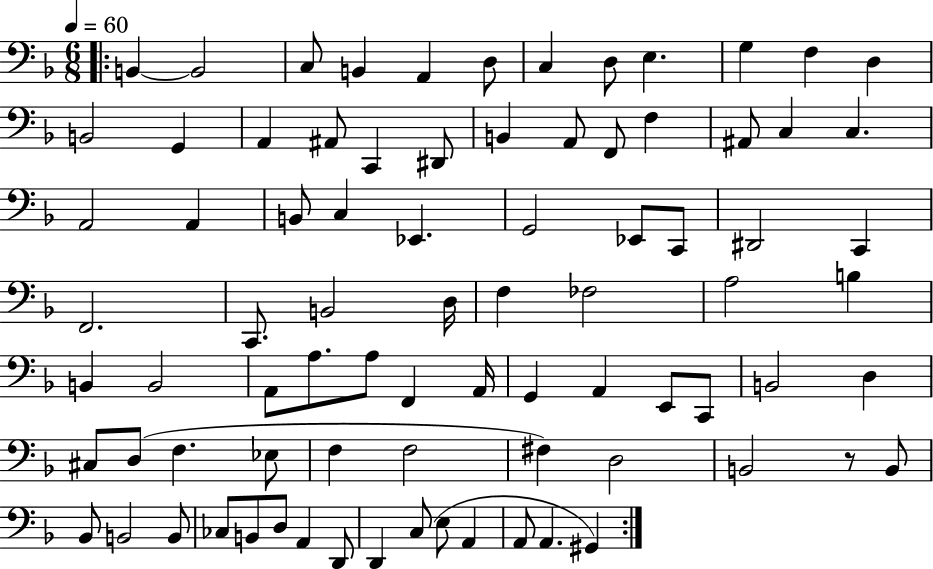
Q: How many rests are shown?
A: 1